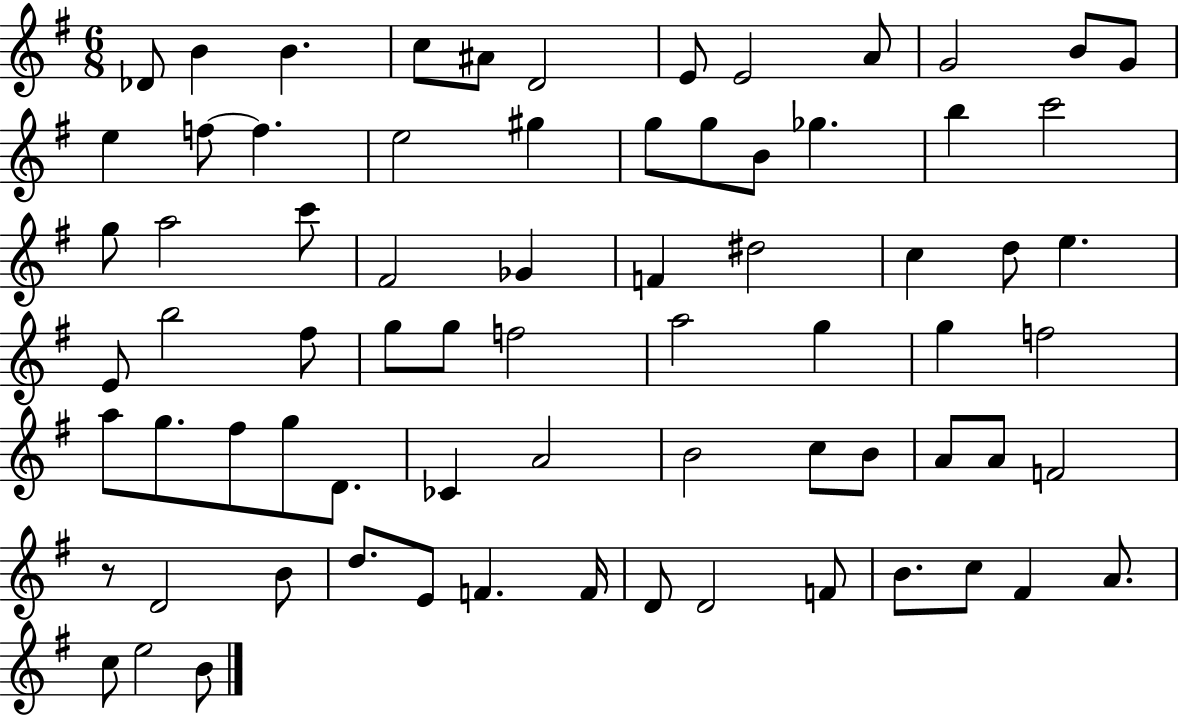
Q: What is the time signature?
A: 6/8